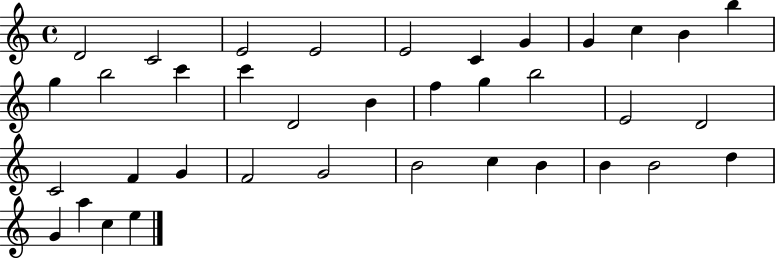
D4/h C4/h E4/h E4/h E4/h C4/q G4/q G4/q C5/q B4/q B5/q G5/q B5/h C6/q C6/q D4/h B4/q F5/q G5/q B5/h E4/h D4/h C4/h F4/q G4/q F4/h G4/h B4/h C5/q B4/q B4/q B4/h D5/q G4/q A5/q C5/q E5/q